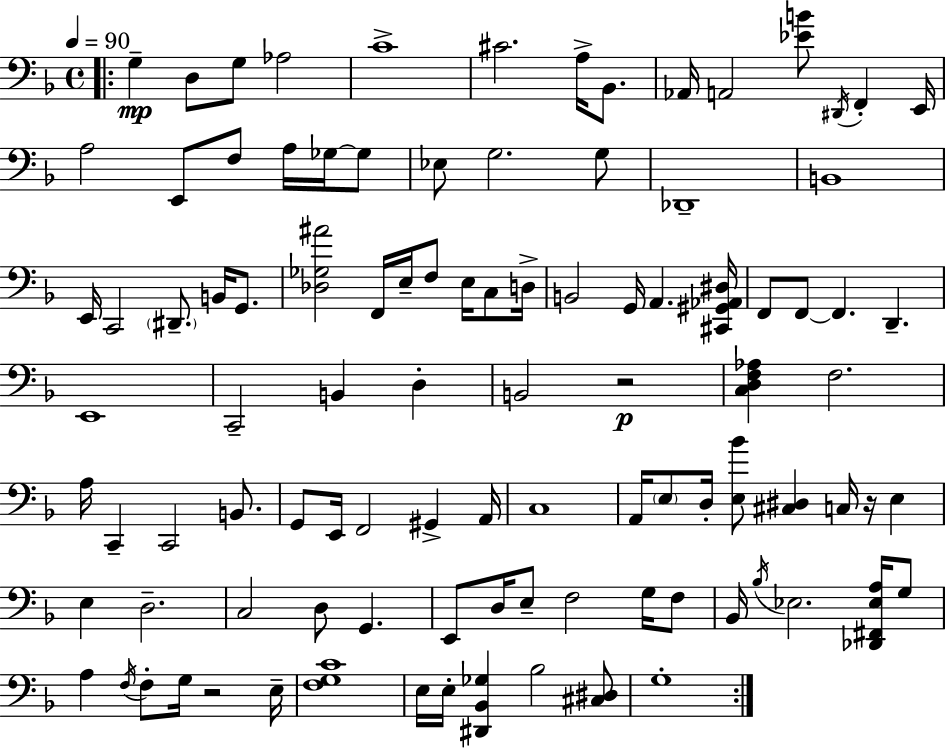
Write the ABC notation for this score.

X:1
T:
M:C
L:1/8
Q:1/4=90
K:Dm clef=bass
|: !mp!!tenuto!G,2 D, G, _A,4 | !accent!C8 | ^C6 !accent!A,/2 B,,3/2 | _A,,/2 =A,,4 [_E=B] {/^D,,/2} .F,,2 =E,,/2 |
A,4 E,, F, A,/2 _G,/2- _G, | _E, G,6 G, | !tenuto!_D,,8 | =B,,8 |
E,,/2 C,,4 !tenuto!^D,,3/2 =B,,/2 G,,3/2 | [_D,_G,^A]4 F,,/2 !tenuto!E,/2 F, E,/2 C, !accent!=D,/2 | =B,,4 G,,/2 A,,3 [^C,,^G,,_A,,^D,]/2 | F,, F,,- F,,3 !tenuto!D,,3 |
E,,8 | !tenuto!C,,4 =B,,2 .D,2 | =B,,4 !p!z4 | [C,D,F,_A,]2 F,6 |
A,/2 !tenuto!C,,2 C,,4 =B,,3/2 | G,, E,,/2 F,,4 !accent!^G,,2 A,,/2 | C,8 | A,,/2 E, .D,/2 [E,B] [^C,^D,]2 =C,/2 z/2 E,2 |
E,2 !tenuto!D,6 | C,4 D, G,,3 | E,, D,/2 !tenuto!E, F,4 G,/2 F, | B,,/2 {/B,/2} _E,6 [_D,,^F,,_E,A,]/2 G, |
A,2 {/F,/2} .F, G,/2 z4 !tenuto!E,/2 | [F,G,C]8 | E,/2 .E,/2 [^D,,B,,_G,]2 B,4 [^C,^D,] | .G,8 :|